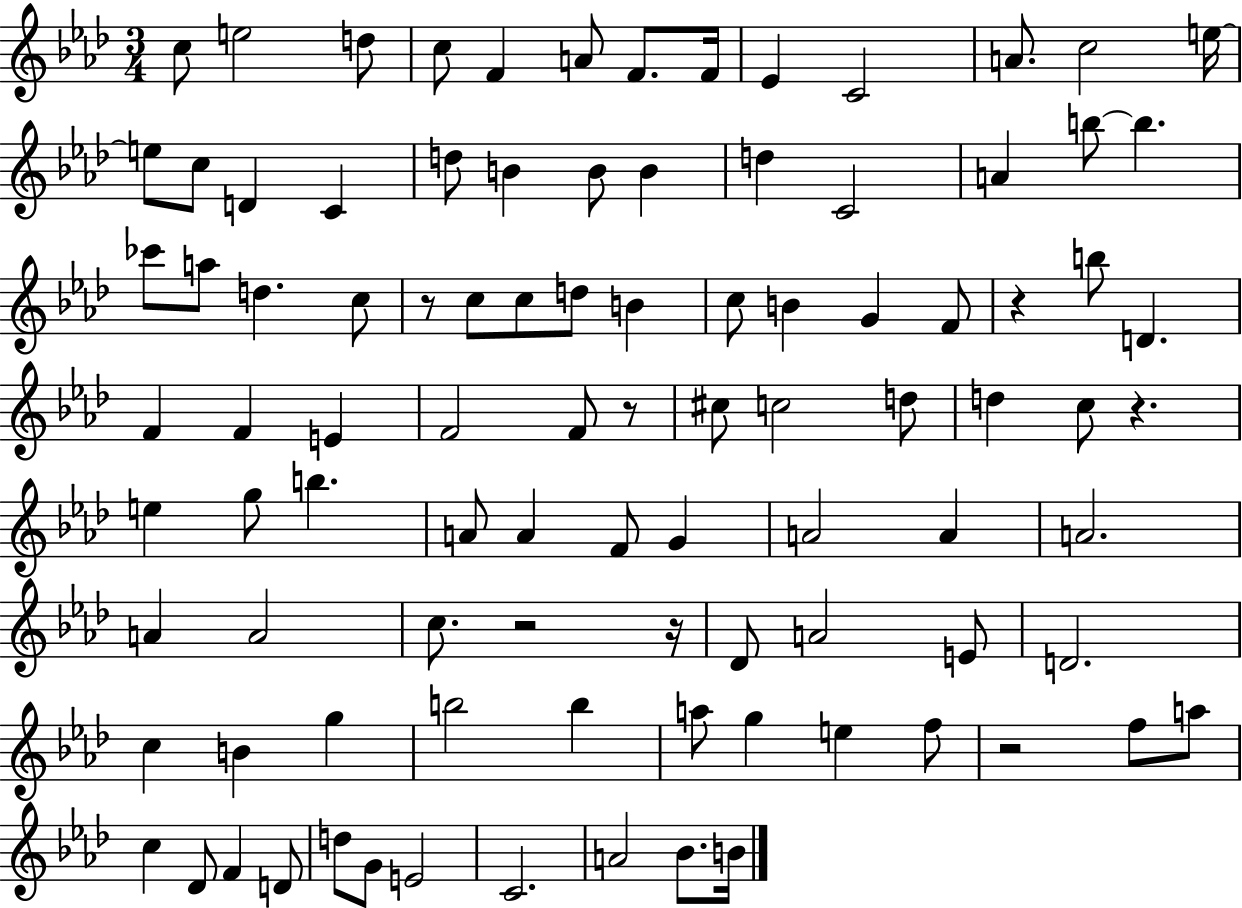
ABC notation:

X:1
T:
M:3/4
L:1/8
K:Ab
c =e4 =d | c F2 =A F3/2 F/2 | E2 C4 | =A3/2 c4 =e/2- |
=e c =D2 C2 | =d =B2 =B =B2 | =d2 C4 | =A2 =b- =b3 |
_c' =a =d3 =c | z c c =d =B2 | c =B2 G2 F | z2 =b =D3 |
F2 F2 =E2 | F4 F z | ^c =c4 =d | =d2 c z3 |
=e2 g =b3 | =A =A2 F G2 | =A4 =A2 | =A6 |
=A2 =A4 | c3/2 z4 z/2 | D =A4 =E | =D6 |
c2 =B2 g2 | =b4 =b2 | =a g2 =e2 f | z4 f =a |
c2 D F2 =D | =d G =E4 | C6 | =A4 B3/2 =B/2 |]